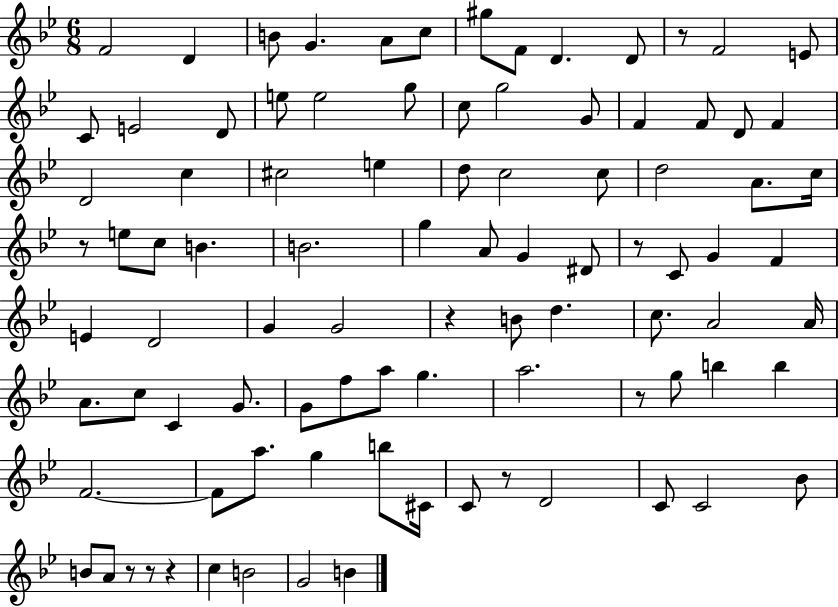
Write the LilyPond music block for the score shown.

{
  \clef treble
  \numericTimeSignature
  \time 6/8
  \key bes \major
  f'2 d'4 | b'8 g'4. a'8 c''8 | gis''8 f'8 d'4. d'8 | r8 f'2 e'8 | \break c'8 e'2 d'8 | e''8 e''2 g''8 | c''8 g''2 g'8 | f'4 f'8 d'8 f'4 | \break d'2 c''4 | cis''2 e''4 | d''8 c''2 c''8 | d''2 a'8. c''16 | \break r8 e''8 c''8 b'4. | b'2. | g''4 a'8 g'4 dis'8 | r8 c'8 g'4 f'4 | \break e'4 d'2 | g'4 g'2 | r4 b'8 d''4. | c''8. a'2 a'16 | \break a'8. c''8 c'4 g'8. | g'8 f''8 a''8 g''4. | a''2. | r8 g''8 b''4 b''4 | \break f'2.~ | f'8 a''8. g''4 b''8 cis'16 | c'8 r8 d'2 | c'8 c'2 bes'8 | \break b'8 a'8 r8 r8 r4 | c''4 b'2 | g'2 b'4 | \bar "|."
}